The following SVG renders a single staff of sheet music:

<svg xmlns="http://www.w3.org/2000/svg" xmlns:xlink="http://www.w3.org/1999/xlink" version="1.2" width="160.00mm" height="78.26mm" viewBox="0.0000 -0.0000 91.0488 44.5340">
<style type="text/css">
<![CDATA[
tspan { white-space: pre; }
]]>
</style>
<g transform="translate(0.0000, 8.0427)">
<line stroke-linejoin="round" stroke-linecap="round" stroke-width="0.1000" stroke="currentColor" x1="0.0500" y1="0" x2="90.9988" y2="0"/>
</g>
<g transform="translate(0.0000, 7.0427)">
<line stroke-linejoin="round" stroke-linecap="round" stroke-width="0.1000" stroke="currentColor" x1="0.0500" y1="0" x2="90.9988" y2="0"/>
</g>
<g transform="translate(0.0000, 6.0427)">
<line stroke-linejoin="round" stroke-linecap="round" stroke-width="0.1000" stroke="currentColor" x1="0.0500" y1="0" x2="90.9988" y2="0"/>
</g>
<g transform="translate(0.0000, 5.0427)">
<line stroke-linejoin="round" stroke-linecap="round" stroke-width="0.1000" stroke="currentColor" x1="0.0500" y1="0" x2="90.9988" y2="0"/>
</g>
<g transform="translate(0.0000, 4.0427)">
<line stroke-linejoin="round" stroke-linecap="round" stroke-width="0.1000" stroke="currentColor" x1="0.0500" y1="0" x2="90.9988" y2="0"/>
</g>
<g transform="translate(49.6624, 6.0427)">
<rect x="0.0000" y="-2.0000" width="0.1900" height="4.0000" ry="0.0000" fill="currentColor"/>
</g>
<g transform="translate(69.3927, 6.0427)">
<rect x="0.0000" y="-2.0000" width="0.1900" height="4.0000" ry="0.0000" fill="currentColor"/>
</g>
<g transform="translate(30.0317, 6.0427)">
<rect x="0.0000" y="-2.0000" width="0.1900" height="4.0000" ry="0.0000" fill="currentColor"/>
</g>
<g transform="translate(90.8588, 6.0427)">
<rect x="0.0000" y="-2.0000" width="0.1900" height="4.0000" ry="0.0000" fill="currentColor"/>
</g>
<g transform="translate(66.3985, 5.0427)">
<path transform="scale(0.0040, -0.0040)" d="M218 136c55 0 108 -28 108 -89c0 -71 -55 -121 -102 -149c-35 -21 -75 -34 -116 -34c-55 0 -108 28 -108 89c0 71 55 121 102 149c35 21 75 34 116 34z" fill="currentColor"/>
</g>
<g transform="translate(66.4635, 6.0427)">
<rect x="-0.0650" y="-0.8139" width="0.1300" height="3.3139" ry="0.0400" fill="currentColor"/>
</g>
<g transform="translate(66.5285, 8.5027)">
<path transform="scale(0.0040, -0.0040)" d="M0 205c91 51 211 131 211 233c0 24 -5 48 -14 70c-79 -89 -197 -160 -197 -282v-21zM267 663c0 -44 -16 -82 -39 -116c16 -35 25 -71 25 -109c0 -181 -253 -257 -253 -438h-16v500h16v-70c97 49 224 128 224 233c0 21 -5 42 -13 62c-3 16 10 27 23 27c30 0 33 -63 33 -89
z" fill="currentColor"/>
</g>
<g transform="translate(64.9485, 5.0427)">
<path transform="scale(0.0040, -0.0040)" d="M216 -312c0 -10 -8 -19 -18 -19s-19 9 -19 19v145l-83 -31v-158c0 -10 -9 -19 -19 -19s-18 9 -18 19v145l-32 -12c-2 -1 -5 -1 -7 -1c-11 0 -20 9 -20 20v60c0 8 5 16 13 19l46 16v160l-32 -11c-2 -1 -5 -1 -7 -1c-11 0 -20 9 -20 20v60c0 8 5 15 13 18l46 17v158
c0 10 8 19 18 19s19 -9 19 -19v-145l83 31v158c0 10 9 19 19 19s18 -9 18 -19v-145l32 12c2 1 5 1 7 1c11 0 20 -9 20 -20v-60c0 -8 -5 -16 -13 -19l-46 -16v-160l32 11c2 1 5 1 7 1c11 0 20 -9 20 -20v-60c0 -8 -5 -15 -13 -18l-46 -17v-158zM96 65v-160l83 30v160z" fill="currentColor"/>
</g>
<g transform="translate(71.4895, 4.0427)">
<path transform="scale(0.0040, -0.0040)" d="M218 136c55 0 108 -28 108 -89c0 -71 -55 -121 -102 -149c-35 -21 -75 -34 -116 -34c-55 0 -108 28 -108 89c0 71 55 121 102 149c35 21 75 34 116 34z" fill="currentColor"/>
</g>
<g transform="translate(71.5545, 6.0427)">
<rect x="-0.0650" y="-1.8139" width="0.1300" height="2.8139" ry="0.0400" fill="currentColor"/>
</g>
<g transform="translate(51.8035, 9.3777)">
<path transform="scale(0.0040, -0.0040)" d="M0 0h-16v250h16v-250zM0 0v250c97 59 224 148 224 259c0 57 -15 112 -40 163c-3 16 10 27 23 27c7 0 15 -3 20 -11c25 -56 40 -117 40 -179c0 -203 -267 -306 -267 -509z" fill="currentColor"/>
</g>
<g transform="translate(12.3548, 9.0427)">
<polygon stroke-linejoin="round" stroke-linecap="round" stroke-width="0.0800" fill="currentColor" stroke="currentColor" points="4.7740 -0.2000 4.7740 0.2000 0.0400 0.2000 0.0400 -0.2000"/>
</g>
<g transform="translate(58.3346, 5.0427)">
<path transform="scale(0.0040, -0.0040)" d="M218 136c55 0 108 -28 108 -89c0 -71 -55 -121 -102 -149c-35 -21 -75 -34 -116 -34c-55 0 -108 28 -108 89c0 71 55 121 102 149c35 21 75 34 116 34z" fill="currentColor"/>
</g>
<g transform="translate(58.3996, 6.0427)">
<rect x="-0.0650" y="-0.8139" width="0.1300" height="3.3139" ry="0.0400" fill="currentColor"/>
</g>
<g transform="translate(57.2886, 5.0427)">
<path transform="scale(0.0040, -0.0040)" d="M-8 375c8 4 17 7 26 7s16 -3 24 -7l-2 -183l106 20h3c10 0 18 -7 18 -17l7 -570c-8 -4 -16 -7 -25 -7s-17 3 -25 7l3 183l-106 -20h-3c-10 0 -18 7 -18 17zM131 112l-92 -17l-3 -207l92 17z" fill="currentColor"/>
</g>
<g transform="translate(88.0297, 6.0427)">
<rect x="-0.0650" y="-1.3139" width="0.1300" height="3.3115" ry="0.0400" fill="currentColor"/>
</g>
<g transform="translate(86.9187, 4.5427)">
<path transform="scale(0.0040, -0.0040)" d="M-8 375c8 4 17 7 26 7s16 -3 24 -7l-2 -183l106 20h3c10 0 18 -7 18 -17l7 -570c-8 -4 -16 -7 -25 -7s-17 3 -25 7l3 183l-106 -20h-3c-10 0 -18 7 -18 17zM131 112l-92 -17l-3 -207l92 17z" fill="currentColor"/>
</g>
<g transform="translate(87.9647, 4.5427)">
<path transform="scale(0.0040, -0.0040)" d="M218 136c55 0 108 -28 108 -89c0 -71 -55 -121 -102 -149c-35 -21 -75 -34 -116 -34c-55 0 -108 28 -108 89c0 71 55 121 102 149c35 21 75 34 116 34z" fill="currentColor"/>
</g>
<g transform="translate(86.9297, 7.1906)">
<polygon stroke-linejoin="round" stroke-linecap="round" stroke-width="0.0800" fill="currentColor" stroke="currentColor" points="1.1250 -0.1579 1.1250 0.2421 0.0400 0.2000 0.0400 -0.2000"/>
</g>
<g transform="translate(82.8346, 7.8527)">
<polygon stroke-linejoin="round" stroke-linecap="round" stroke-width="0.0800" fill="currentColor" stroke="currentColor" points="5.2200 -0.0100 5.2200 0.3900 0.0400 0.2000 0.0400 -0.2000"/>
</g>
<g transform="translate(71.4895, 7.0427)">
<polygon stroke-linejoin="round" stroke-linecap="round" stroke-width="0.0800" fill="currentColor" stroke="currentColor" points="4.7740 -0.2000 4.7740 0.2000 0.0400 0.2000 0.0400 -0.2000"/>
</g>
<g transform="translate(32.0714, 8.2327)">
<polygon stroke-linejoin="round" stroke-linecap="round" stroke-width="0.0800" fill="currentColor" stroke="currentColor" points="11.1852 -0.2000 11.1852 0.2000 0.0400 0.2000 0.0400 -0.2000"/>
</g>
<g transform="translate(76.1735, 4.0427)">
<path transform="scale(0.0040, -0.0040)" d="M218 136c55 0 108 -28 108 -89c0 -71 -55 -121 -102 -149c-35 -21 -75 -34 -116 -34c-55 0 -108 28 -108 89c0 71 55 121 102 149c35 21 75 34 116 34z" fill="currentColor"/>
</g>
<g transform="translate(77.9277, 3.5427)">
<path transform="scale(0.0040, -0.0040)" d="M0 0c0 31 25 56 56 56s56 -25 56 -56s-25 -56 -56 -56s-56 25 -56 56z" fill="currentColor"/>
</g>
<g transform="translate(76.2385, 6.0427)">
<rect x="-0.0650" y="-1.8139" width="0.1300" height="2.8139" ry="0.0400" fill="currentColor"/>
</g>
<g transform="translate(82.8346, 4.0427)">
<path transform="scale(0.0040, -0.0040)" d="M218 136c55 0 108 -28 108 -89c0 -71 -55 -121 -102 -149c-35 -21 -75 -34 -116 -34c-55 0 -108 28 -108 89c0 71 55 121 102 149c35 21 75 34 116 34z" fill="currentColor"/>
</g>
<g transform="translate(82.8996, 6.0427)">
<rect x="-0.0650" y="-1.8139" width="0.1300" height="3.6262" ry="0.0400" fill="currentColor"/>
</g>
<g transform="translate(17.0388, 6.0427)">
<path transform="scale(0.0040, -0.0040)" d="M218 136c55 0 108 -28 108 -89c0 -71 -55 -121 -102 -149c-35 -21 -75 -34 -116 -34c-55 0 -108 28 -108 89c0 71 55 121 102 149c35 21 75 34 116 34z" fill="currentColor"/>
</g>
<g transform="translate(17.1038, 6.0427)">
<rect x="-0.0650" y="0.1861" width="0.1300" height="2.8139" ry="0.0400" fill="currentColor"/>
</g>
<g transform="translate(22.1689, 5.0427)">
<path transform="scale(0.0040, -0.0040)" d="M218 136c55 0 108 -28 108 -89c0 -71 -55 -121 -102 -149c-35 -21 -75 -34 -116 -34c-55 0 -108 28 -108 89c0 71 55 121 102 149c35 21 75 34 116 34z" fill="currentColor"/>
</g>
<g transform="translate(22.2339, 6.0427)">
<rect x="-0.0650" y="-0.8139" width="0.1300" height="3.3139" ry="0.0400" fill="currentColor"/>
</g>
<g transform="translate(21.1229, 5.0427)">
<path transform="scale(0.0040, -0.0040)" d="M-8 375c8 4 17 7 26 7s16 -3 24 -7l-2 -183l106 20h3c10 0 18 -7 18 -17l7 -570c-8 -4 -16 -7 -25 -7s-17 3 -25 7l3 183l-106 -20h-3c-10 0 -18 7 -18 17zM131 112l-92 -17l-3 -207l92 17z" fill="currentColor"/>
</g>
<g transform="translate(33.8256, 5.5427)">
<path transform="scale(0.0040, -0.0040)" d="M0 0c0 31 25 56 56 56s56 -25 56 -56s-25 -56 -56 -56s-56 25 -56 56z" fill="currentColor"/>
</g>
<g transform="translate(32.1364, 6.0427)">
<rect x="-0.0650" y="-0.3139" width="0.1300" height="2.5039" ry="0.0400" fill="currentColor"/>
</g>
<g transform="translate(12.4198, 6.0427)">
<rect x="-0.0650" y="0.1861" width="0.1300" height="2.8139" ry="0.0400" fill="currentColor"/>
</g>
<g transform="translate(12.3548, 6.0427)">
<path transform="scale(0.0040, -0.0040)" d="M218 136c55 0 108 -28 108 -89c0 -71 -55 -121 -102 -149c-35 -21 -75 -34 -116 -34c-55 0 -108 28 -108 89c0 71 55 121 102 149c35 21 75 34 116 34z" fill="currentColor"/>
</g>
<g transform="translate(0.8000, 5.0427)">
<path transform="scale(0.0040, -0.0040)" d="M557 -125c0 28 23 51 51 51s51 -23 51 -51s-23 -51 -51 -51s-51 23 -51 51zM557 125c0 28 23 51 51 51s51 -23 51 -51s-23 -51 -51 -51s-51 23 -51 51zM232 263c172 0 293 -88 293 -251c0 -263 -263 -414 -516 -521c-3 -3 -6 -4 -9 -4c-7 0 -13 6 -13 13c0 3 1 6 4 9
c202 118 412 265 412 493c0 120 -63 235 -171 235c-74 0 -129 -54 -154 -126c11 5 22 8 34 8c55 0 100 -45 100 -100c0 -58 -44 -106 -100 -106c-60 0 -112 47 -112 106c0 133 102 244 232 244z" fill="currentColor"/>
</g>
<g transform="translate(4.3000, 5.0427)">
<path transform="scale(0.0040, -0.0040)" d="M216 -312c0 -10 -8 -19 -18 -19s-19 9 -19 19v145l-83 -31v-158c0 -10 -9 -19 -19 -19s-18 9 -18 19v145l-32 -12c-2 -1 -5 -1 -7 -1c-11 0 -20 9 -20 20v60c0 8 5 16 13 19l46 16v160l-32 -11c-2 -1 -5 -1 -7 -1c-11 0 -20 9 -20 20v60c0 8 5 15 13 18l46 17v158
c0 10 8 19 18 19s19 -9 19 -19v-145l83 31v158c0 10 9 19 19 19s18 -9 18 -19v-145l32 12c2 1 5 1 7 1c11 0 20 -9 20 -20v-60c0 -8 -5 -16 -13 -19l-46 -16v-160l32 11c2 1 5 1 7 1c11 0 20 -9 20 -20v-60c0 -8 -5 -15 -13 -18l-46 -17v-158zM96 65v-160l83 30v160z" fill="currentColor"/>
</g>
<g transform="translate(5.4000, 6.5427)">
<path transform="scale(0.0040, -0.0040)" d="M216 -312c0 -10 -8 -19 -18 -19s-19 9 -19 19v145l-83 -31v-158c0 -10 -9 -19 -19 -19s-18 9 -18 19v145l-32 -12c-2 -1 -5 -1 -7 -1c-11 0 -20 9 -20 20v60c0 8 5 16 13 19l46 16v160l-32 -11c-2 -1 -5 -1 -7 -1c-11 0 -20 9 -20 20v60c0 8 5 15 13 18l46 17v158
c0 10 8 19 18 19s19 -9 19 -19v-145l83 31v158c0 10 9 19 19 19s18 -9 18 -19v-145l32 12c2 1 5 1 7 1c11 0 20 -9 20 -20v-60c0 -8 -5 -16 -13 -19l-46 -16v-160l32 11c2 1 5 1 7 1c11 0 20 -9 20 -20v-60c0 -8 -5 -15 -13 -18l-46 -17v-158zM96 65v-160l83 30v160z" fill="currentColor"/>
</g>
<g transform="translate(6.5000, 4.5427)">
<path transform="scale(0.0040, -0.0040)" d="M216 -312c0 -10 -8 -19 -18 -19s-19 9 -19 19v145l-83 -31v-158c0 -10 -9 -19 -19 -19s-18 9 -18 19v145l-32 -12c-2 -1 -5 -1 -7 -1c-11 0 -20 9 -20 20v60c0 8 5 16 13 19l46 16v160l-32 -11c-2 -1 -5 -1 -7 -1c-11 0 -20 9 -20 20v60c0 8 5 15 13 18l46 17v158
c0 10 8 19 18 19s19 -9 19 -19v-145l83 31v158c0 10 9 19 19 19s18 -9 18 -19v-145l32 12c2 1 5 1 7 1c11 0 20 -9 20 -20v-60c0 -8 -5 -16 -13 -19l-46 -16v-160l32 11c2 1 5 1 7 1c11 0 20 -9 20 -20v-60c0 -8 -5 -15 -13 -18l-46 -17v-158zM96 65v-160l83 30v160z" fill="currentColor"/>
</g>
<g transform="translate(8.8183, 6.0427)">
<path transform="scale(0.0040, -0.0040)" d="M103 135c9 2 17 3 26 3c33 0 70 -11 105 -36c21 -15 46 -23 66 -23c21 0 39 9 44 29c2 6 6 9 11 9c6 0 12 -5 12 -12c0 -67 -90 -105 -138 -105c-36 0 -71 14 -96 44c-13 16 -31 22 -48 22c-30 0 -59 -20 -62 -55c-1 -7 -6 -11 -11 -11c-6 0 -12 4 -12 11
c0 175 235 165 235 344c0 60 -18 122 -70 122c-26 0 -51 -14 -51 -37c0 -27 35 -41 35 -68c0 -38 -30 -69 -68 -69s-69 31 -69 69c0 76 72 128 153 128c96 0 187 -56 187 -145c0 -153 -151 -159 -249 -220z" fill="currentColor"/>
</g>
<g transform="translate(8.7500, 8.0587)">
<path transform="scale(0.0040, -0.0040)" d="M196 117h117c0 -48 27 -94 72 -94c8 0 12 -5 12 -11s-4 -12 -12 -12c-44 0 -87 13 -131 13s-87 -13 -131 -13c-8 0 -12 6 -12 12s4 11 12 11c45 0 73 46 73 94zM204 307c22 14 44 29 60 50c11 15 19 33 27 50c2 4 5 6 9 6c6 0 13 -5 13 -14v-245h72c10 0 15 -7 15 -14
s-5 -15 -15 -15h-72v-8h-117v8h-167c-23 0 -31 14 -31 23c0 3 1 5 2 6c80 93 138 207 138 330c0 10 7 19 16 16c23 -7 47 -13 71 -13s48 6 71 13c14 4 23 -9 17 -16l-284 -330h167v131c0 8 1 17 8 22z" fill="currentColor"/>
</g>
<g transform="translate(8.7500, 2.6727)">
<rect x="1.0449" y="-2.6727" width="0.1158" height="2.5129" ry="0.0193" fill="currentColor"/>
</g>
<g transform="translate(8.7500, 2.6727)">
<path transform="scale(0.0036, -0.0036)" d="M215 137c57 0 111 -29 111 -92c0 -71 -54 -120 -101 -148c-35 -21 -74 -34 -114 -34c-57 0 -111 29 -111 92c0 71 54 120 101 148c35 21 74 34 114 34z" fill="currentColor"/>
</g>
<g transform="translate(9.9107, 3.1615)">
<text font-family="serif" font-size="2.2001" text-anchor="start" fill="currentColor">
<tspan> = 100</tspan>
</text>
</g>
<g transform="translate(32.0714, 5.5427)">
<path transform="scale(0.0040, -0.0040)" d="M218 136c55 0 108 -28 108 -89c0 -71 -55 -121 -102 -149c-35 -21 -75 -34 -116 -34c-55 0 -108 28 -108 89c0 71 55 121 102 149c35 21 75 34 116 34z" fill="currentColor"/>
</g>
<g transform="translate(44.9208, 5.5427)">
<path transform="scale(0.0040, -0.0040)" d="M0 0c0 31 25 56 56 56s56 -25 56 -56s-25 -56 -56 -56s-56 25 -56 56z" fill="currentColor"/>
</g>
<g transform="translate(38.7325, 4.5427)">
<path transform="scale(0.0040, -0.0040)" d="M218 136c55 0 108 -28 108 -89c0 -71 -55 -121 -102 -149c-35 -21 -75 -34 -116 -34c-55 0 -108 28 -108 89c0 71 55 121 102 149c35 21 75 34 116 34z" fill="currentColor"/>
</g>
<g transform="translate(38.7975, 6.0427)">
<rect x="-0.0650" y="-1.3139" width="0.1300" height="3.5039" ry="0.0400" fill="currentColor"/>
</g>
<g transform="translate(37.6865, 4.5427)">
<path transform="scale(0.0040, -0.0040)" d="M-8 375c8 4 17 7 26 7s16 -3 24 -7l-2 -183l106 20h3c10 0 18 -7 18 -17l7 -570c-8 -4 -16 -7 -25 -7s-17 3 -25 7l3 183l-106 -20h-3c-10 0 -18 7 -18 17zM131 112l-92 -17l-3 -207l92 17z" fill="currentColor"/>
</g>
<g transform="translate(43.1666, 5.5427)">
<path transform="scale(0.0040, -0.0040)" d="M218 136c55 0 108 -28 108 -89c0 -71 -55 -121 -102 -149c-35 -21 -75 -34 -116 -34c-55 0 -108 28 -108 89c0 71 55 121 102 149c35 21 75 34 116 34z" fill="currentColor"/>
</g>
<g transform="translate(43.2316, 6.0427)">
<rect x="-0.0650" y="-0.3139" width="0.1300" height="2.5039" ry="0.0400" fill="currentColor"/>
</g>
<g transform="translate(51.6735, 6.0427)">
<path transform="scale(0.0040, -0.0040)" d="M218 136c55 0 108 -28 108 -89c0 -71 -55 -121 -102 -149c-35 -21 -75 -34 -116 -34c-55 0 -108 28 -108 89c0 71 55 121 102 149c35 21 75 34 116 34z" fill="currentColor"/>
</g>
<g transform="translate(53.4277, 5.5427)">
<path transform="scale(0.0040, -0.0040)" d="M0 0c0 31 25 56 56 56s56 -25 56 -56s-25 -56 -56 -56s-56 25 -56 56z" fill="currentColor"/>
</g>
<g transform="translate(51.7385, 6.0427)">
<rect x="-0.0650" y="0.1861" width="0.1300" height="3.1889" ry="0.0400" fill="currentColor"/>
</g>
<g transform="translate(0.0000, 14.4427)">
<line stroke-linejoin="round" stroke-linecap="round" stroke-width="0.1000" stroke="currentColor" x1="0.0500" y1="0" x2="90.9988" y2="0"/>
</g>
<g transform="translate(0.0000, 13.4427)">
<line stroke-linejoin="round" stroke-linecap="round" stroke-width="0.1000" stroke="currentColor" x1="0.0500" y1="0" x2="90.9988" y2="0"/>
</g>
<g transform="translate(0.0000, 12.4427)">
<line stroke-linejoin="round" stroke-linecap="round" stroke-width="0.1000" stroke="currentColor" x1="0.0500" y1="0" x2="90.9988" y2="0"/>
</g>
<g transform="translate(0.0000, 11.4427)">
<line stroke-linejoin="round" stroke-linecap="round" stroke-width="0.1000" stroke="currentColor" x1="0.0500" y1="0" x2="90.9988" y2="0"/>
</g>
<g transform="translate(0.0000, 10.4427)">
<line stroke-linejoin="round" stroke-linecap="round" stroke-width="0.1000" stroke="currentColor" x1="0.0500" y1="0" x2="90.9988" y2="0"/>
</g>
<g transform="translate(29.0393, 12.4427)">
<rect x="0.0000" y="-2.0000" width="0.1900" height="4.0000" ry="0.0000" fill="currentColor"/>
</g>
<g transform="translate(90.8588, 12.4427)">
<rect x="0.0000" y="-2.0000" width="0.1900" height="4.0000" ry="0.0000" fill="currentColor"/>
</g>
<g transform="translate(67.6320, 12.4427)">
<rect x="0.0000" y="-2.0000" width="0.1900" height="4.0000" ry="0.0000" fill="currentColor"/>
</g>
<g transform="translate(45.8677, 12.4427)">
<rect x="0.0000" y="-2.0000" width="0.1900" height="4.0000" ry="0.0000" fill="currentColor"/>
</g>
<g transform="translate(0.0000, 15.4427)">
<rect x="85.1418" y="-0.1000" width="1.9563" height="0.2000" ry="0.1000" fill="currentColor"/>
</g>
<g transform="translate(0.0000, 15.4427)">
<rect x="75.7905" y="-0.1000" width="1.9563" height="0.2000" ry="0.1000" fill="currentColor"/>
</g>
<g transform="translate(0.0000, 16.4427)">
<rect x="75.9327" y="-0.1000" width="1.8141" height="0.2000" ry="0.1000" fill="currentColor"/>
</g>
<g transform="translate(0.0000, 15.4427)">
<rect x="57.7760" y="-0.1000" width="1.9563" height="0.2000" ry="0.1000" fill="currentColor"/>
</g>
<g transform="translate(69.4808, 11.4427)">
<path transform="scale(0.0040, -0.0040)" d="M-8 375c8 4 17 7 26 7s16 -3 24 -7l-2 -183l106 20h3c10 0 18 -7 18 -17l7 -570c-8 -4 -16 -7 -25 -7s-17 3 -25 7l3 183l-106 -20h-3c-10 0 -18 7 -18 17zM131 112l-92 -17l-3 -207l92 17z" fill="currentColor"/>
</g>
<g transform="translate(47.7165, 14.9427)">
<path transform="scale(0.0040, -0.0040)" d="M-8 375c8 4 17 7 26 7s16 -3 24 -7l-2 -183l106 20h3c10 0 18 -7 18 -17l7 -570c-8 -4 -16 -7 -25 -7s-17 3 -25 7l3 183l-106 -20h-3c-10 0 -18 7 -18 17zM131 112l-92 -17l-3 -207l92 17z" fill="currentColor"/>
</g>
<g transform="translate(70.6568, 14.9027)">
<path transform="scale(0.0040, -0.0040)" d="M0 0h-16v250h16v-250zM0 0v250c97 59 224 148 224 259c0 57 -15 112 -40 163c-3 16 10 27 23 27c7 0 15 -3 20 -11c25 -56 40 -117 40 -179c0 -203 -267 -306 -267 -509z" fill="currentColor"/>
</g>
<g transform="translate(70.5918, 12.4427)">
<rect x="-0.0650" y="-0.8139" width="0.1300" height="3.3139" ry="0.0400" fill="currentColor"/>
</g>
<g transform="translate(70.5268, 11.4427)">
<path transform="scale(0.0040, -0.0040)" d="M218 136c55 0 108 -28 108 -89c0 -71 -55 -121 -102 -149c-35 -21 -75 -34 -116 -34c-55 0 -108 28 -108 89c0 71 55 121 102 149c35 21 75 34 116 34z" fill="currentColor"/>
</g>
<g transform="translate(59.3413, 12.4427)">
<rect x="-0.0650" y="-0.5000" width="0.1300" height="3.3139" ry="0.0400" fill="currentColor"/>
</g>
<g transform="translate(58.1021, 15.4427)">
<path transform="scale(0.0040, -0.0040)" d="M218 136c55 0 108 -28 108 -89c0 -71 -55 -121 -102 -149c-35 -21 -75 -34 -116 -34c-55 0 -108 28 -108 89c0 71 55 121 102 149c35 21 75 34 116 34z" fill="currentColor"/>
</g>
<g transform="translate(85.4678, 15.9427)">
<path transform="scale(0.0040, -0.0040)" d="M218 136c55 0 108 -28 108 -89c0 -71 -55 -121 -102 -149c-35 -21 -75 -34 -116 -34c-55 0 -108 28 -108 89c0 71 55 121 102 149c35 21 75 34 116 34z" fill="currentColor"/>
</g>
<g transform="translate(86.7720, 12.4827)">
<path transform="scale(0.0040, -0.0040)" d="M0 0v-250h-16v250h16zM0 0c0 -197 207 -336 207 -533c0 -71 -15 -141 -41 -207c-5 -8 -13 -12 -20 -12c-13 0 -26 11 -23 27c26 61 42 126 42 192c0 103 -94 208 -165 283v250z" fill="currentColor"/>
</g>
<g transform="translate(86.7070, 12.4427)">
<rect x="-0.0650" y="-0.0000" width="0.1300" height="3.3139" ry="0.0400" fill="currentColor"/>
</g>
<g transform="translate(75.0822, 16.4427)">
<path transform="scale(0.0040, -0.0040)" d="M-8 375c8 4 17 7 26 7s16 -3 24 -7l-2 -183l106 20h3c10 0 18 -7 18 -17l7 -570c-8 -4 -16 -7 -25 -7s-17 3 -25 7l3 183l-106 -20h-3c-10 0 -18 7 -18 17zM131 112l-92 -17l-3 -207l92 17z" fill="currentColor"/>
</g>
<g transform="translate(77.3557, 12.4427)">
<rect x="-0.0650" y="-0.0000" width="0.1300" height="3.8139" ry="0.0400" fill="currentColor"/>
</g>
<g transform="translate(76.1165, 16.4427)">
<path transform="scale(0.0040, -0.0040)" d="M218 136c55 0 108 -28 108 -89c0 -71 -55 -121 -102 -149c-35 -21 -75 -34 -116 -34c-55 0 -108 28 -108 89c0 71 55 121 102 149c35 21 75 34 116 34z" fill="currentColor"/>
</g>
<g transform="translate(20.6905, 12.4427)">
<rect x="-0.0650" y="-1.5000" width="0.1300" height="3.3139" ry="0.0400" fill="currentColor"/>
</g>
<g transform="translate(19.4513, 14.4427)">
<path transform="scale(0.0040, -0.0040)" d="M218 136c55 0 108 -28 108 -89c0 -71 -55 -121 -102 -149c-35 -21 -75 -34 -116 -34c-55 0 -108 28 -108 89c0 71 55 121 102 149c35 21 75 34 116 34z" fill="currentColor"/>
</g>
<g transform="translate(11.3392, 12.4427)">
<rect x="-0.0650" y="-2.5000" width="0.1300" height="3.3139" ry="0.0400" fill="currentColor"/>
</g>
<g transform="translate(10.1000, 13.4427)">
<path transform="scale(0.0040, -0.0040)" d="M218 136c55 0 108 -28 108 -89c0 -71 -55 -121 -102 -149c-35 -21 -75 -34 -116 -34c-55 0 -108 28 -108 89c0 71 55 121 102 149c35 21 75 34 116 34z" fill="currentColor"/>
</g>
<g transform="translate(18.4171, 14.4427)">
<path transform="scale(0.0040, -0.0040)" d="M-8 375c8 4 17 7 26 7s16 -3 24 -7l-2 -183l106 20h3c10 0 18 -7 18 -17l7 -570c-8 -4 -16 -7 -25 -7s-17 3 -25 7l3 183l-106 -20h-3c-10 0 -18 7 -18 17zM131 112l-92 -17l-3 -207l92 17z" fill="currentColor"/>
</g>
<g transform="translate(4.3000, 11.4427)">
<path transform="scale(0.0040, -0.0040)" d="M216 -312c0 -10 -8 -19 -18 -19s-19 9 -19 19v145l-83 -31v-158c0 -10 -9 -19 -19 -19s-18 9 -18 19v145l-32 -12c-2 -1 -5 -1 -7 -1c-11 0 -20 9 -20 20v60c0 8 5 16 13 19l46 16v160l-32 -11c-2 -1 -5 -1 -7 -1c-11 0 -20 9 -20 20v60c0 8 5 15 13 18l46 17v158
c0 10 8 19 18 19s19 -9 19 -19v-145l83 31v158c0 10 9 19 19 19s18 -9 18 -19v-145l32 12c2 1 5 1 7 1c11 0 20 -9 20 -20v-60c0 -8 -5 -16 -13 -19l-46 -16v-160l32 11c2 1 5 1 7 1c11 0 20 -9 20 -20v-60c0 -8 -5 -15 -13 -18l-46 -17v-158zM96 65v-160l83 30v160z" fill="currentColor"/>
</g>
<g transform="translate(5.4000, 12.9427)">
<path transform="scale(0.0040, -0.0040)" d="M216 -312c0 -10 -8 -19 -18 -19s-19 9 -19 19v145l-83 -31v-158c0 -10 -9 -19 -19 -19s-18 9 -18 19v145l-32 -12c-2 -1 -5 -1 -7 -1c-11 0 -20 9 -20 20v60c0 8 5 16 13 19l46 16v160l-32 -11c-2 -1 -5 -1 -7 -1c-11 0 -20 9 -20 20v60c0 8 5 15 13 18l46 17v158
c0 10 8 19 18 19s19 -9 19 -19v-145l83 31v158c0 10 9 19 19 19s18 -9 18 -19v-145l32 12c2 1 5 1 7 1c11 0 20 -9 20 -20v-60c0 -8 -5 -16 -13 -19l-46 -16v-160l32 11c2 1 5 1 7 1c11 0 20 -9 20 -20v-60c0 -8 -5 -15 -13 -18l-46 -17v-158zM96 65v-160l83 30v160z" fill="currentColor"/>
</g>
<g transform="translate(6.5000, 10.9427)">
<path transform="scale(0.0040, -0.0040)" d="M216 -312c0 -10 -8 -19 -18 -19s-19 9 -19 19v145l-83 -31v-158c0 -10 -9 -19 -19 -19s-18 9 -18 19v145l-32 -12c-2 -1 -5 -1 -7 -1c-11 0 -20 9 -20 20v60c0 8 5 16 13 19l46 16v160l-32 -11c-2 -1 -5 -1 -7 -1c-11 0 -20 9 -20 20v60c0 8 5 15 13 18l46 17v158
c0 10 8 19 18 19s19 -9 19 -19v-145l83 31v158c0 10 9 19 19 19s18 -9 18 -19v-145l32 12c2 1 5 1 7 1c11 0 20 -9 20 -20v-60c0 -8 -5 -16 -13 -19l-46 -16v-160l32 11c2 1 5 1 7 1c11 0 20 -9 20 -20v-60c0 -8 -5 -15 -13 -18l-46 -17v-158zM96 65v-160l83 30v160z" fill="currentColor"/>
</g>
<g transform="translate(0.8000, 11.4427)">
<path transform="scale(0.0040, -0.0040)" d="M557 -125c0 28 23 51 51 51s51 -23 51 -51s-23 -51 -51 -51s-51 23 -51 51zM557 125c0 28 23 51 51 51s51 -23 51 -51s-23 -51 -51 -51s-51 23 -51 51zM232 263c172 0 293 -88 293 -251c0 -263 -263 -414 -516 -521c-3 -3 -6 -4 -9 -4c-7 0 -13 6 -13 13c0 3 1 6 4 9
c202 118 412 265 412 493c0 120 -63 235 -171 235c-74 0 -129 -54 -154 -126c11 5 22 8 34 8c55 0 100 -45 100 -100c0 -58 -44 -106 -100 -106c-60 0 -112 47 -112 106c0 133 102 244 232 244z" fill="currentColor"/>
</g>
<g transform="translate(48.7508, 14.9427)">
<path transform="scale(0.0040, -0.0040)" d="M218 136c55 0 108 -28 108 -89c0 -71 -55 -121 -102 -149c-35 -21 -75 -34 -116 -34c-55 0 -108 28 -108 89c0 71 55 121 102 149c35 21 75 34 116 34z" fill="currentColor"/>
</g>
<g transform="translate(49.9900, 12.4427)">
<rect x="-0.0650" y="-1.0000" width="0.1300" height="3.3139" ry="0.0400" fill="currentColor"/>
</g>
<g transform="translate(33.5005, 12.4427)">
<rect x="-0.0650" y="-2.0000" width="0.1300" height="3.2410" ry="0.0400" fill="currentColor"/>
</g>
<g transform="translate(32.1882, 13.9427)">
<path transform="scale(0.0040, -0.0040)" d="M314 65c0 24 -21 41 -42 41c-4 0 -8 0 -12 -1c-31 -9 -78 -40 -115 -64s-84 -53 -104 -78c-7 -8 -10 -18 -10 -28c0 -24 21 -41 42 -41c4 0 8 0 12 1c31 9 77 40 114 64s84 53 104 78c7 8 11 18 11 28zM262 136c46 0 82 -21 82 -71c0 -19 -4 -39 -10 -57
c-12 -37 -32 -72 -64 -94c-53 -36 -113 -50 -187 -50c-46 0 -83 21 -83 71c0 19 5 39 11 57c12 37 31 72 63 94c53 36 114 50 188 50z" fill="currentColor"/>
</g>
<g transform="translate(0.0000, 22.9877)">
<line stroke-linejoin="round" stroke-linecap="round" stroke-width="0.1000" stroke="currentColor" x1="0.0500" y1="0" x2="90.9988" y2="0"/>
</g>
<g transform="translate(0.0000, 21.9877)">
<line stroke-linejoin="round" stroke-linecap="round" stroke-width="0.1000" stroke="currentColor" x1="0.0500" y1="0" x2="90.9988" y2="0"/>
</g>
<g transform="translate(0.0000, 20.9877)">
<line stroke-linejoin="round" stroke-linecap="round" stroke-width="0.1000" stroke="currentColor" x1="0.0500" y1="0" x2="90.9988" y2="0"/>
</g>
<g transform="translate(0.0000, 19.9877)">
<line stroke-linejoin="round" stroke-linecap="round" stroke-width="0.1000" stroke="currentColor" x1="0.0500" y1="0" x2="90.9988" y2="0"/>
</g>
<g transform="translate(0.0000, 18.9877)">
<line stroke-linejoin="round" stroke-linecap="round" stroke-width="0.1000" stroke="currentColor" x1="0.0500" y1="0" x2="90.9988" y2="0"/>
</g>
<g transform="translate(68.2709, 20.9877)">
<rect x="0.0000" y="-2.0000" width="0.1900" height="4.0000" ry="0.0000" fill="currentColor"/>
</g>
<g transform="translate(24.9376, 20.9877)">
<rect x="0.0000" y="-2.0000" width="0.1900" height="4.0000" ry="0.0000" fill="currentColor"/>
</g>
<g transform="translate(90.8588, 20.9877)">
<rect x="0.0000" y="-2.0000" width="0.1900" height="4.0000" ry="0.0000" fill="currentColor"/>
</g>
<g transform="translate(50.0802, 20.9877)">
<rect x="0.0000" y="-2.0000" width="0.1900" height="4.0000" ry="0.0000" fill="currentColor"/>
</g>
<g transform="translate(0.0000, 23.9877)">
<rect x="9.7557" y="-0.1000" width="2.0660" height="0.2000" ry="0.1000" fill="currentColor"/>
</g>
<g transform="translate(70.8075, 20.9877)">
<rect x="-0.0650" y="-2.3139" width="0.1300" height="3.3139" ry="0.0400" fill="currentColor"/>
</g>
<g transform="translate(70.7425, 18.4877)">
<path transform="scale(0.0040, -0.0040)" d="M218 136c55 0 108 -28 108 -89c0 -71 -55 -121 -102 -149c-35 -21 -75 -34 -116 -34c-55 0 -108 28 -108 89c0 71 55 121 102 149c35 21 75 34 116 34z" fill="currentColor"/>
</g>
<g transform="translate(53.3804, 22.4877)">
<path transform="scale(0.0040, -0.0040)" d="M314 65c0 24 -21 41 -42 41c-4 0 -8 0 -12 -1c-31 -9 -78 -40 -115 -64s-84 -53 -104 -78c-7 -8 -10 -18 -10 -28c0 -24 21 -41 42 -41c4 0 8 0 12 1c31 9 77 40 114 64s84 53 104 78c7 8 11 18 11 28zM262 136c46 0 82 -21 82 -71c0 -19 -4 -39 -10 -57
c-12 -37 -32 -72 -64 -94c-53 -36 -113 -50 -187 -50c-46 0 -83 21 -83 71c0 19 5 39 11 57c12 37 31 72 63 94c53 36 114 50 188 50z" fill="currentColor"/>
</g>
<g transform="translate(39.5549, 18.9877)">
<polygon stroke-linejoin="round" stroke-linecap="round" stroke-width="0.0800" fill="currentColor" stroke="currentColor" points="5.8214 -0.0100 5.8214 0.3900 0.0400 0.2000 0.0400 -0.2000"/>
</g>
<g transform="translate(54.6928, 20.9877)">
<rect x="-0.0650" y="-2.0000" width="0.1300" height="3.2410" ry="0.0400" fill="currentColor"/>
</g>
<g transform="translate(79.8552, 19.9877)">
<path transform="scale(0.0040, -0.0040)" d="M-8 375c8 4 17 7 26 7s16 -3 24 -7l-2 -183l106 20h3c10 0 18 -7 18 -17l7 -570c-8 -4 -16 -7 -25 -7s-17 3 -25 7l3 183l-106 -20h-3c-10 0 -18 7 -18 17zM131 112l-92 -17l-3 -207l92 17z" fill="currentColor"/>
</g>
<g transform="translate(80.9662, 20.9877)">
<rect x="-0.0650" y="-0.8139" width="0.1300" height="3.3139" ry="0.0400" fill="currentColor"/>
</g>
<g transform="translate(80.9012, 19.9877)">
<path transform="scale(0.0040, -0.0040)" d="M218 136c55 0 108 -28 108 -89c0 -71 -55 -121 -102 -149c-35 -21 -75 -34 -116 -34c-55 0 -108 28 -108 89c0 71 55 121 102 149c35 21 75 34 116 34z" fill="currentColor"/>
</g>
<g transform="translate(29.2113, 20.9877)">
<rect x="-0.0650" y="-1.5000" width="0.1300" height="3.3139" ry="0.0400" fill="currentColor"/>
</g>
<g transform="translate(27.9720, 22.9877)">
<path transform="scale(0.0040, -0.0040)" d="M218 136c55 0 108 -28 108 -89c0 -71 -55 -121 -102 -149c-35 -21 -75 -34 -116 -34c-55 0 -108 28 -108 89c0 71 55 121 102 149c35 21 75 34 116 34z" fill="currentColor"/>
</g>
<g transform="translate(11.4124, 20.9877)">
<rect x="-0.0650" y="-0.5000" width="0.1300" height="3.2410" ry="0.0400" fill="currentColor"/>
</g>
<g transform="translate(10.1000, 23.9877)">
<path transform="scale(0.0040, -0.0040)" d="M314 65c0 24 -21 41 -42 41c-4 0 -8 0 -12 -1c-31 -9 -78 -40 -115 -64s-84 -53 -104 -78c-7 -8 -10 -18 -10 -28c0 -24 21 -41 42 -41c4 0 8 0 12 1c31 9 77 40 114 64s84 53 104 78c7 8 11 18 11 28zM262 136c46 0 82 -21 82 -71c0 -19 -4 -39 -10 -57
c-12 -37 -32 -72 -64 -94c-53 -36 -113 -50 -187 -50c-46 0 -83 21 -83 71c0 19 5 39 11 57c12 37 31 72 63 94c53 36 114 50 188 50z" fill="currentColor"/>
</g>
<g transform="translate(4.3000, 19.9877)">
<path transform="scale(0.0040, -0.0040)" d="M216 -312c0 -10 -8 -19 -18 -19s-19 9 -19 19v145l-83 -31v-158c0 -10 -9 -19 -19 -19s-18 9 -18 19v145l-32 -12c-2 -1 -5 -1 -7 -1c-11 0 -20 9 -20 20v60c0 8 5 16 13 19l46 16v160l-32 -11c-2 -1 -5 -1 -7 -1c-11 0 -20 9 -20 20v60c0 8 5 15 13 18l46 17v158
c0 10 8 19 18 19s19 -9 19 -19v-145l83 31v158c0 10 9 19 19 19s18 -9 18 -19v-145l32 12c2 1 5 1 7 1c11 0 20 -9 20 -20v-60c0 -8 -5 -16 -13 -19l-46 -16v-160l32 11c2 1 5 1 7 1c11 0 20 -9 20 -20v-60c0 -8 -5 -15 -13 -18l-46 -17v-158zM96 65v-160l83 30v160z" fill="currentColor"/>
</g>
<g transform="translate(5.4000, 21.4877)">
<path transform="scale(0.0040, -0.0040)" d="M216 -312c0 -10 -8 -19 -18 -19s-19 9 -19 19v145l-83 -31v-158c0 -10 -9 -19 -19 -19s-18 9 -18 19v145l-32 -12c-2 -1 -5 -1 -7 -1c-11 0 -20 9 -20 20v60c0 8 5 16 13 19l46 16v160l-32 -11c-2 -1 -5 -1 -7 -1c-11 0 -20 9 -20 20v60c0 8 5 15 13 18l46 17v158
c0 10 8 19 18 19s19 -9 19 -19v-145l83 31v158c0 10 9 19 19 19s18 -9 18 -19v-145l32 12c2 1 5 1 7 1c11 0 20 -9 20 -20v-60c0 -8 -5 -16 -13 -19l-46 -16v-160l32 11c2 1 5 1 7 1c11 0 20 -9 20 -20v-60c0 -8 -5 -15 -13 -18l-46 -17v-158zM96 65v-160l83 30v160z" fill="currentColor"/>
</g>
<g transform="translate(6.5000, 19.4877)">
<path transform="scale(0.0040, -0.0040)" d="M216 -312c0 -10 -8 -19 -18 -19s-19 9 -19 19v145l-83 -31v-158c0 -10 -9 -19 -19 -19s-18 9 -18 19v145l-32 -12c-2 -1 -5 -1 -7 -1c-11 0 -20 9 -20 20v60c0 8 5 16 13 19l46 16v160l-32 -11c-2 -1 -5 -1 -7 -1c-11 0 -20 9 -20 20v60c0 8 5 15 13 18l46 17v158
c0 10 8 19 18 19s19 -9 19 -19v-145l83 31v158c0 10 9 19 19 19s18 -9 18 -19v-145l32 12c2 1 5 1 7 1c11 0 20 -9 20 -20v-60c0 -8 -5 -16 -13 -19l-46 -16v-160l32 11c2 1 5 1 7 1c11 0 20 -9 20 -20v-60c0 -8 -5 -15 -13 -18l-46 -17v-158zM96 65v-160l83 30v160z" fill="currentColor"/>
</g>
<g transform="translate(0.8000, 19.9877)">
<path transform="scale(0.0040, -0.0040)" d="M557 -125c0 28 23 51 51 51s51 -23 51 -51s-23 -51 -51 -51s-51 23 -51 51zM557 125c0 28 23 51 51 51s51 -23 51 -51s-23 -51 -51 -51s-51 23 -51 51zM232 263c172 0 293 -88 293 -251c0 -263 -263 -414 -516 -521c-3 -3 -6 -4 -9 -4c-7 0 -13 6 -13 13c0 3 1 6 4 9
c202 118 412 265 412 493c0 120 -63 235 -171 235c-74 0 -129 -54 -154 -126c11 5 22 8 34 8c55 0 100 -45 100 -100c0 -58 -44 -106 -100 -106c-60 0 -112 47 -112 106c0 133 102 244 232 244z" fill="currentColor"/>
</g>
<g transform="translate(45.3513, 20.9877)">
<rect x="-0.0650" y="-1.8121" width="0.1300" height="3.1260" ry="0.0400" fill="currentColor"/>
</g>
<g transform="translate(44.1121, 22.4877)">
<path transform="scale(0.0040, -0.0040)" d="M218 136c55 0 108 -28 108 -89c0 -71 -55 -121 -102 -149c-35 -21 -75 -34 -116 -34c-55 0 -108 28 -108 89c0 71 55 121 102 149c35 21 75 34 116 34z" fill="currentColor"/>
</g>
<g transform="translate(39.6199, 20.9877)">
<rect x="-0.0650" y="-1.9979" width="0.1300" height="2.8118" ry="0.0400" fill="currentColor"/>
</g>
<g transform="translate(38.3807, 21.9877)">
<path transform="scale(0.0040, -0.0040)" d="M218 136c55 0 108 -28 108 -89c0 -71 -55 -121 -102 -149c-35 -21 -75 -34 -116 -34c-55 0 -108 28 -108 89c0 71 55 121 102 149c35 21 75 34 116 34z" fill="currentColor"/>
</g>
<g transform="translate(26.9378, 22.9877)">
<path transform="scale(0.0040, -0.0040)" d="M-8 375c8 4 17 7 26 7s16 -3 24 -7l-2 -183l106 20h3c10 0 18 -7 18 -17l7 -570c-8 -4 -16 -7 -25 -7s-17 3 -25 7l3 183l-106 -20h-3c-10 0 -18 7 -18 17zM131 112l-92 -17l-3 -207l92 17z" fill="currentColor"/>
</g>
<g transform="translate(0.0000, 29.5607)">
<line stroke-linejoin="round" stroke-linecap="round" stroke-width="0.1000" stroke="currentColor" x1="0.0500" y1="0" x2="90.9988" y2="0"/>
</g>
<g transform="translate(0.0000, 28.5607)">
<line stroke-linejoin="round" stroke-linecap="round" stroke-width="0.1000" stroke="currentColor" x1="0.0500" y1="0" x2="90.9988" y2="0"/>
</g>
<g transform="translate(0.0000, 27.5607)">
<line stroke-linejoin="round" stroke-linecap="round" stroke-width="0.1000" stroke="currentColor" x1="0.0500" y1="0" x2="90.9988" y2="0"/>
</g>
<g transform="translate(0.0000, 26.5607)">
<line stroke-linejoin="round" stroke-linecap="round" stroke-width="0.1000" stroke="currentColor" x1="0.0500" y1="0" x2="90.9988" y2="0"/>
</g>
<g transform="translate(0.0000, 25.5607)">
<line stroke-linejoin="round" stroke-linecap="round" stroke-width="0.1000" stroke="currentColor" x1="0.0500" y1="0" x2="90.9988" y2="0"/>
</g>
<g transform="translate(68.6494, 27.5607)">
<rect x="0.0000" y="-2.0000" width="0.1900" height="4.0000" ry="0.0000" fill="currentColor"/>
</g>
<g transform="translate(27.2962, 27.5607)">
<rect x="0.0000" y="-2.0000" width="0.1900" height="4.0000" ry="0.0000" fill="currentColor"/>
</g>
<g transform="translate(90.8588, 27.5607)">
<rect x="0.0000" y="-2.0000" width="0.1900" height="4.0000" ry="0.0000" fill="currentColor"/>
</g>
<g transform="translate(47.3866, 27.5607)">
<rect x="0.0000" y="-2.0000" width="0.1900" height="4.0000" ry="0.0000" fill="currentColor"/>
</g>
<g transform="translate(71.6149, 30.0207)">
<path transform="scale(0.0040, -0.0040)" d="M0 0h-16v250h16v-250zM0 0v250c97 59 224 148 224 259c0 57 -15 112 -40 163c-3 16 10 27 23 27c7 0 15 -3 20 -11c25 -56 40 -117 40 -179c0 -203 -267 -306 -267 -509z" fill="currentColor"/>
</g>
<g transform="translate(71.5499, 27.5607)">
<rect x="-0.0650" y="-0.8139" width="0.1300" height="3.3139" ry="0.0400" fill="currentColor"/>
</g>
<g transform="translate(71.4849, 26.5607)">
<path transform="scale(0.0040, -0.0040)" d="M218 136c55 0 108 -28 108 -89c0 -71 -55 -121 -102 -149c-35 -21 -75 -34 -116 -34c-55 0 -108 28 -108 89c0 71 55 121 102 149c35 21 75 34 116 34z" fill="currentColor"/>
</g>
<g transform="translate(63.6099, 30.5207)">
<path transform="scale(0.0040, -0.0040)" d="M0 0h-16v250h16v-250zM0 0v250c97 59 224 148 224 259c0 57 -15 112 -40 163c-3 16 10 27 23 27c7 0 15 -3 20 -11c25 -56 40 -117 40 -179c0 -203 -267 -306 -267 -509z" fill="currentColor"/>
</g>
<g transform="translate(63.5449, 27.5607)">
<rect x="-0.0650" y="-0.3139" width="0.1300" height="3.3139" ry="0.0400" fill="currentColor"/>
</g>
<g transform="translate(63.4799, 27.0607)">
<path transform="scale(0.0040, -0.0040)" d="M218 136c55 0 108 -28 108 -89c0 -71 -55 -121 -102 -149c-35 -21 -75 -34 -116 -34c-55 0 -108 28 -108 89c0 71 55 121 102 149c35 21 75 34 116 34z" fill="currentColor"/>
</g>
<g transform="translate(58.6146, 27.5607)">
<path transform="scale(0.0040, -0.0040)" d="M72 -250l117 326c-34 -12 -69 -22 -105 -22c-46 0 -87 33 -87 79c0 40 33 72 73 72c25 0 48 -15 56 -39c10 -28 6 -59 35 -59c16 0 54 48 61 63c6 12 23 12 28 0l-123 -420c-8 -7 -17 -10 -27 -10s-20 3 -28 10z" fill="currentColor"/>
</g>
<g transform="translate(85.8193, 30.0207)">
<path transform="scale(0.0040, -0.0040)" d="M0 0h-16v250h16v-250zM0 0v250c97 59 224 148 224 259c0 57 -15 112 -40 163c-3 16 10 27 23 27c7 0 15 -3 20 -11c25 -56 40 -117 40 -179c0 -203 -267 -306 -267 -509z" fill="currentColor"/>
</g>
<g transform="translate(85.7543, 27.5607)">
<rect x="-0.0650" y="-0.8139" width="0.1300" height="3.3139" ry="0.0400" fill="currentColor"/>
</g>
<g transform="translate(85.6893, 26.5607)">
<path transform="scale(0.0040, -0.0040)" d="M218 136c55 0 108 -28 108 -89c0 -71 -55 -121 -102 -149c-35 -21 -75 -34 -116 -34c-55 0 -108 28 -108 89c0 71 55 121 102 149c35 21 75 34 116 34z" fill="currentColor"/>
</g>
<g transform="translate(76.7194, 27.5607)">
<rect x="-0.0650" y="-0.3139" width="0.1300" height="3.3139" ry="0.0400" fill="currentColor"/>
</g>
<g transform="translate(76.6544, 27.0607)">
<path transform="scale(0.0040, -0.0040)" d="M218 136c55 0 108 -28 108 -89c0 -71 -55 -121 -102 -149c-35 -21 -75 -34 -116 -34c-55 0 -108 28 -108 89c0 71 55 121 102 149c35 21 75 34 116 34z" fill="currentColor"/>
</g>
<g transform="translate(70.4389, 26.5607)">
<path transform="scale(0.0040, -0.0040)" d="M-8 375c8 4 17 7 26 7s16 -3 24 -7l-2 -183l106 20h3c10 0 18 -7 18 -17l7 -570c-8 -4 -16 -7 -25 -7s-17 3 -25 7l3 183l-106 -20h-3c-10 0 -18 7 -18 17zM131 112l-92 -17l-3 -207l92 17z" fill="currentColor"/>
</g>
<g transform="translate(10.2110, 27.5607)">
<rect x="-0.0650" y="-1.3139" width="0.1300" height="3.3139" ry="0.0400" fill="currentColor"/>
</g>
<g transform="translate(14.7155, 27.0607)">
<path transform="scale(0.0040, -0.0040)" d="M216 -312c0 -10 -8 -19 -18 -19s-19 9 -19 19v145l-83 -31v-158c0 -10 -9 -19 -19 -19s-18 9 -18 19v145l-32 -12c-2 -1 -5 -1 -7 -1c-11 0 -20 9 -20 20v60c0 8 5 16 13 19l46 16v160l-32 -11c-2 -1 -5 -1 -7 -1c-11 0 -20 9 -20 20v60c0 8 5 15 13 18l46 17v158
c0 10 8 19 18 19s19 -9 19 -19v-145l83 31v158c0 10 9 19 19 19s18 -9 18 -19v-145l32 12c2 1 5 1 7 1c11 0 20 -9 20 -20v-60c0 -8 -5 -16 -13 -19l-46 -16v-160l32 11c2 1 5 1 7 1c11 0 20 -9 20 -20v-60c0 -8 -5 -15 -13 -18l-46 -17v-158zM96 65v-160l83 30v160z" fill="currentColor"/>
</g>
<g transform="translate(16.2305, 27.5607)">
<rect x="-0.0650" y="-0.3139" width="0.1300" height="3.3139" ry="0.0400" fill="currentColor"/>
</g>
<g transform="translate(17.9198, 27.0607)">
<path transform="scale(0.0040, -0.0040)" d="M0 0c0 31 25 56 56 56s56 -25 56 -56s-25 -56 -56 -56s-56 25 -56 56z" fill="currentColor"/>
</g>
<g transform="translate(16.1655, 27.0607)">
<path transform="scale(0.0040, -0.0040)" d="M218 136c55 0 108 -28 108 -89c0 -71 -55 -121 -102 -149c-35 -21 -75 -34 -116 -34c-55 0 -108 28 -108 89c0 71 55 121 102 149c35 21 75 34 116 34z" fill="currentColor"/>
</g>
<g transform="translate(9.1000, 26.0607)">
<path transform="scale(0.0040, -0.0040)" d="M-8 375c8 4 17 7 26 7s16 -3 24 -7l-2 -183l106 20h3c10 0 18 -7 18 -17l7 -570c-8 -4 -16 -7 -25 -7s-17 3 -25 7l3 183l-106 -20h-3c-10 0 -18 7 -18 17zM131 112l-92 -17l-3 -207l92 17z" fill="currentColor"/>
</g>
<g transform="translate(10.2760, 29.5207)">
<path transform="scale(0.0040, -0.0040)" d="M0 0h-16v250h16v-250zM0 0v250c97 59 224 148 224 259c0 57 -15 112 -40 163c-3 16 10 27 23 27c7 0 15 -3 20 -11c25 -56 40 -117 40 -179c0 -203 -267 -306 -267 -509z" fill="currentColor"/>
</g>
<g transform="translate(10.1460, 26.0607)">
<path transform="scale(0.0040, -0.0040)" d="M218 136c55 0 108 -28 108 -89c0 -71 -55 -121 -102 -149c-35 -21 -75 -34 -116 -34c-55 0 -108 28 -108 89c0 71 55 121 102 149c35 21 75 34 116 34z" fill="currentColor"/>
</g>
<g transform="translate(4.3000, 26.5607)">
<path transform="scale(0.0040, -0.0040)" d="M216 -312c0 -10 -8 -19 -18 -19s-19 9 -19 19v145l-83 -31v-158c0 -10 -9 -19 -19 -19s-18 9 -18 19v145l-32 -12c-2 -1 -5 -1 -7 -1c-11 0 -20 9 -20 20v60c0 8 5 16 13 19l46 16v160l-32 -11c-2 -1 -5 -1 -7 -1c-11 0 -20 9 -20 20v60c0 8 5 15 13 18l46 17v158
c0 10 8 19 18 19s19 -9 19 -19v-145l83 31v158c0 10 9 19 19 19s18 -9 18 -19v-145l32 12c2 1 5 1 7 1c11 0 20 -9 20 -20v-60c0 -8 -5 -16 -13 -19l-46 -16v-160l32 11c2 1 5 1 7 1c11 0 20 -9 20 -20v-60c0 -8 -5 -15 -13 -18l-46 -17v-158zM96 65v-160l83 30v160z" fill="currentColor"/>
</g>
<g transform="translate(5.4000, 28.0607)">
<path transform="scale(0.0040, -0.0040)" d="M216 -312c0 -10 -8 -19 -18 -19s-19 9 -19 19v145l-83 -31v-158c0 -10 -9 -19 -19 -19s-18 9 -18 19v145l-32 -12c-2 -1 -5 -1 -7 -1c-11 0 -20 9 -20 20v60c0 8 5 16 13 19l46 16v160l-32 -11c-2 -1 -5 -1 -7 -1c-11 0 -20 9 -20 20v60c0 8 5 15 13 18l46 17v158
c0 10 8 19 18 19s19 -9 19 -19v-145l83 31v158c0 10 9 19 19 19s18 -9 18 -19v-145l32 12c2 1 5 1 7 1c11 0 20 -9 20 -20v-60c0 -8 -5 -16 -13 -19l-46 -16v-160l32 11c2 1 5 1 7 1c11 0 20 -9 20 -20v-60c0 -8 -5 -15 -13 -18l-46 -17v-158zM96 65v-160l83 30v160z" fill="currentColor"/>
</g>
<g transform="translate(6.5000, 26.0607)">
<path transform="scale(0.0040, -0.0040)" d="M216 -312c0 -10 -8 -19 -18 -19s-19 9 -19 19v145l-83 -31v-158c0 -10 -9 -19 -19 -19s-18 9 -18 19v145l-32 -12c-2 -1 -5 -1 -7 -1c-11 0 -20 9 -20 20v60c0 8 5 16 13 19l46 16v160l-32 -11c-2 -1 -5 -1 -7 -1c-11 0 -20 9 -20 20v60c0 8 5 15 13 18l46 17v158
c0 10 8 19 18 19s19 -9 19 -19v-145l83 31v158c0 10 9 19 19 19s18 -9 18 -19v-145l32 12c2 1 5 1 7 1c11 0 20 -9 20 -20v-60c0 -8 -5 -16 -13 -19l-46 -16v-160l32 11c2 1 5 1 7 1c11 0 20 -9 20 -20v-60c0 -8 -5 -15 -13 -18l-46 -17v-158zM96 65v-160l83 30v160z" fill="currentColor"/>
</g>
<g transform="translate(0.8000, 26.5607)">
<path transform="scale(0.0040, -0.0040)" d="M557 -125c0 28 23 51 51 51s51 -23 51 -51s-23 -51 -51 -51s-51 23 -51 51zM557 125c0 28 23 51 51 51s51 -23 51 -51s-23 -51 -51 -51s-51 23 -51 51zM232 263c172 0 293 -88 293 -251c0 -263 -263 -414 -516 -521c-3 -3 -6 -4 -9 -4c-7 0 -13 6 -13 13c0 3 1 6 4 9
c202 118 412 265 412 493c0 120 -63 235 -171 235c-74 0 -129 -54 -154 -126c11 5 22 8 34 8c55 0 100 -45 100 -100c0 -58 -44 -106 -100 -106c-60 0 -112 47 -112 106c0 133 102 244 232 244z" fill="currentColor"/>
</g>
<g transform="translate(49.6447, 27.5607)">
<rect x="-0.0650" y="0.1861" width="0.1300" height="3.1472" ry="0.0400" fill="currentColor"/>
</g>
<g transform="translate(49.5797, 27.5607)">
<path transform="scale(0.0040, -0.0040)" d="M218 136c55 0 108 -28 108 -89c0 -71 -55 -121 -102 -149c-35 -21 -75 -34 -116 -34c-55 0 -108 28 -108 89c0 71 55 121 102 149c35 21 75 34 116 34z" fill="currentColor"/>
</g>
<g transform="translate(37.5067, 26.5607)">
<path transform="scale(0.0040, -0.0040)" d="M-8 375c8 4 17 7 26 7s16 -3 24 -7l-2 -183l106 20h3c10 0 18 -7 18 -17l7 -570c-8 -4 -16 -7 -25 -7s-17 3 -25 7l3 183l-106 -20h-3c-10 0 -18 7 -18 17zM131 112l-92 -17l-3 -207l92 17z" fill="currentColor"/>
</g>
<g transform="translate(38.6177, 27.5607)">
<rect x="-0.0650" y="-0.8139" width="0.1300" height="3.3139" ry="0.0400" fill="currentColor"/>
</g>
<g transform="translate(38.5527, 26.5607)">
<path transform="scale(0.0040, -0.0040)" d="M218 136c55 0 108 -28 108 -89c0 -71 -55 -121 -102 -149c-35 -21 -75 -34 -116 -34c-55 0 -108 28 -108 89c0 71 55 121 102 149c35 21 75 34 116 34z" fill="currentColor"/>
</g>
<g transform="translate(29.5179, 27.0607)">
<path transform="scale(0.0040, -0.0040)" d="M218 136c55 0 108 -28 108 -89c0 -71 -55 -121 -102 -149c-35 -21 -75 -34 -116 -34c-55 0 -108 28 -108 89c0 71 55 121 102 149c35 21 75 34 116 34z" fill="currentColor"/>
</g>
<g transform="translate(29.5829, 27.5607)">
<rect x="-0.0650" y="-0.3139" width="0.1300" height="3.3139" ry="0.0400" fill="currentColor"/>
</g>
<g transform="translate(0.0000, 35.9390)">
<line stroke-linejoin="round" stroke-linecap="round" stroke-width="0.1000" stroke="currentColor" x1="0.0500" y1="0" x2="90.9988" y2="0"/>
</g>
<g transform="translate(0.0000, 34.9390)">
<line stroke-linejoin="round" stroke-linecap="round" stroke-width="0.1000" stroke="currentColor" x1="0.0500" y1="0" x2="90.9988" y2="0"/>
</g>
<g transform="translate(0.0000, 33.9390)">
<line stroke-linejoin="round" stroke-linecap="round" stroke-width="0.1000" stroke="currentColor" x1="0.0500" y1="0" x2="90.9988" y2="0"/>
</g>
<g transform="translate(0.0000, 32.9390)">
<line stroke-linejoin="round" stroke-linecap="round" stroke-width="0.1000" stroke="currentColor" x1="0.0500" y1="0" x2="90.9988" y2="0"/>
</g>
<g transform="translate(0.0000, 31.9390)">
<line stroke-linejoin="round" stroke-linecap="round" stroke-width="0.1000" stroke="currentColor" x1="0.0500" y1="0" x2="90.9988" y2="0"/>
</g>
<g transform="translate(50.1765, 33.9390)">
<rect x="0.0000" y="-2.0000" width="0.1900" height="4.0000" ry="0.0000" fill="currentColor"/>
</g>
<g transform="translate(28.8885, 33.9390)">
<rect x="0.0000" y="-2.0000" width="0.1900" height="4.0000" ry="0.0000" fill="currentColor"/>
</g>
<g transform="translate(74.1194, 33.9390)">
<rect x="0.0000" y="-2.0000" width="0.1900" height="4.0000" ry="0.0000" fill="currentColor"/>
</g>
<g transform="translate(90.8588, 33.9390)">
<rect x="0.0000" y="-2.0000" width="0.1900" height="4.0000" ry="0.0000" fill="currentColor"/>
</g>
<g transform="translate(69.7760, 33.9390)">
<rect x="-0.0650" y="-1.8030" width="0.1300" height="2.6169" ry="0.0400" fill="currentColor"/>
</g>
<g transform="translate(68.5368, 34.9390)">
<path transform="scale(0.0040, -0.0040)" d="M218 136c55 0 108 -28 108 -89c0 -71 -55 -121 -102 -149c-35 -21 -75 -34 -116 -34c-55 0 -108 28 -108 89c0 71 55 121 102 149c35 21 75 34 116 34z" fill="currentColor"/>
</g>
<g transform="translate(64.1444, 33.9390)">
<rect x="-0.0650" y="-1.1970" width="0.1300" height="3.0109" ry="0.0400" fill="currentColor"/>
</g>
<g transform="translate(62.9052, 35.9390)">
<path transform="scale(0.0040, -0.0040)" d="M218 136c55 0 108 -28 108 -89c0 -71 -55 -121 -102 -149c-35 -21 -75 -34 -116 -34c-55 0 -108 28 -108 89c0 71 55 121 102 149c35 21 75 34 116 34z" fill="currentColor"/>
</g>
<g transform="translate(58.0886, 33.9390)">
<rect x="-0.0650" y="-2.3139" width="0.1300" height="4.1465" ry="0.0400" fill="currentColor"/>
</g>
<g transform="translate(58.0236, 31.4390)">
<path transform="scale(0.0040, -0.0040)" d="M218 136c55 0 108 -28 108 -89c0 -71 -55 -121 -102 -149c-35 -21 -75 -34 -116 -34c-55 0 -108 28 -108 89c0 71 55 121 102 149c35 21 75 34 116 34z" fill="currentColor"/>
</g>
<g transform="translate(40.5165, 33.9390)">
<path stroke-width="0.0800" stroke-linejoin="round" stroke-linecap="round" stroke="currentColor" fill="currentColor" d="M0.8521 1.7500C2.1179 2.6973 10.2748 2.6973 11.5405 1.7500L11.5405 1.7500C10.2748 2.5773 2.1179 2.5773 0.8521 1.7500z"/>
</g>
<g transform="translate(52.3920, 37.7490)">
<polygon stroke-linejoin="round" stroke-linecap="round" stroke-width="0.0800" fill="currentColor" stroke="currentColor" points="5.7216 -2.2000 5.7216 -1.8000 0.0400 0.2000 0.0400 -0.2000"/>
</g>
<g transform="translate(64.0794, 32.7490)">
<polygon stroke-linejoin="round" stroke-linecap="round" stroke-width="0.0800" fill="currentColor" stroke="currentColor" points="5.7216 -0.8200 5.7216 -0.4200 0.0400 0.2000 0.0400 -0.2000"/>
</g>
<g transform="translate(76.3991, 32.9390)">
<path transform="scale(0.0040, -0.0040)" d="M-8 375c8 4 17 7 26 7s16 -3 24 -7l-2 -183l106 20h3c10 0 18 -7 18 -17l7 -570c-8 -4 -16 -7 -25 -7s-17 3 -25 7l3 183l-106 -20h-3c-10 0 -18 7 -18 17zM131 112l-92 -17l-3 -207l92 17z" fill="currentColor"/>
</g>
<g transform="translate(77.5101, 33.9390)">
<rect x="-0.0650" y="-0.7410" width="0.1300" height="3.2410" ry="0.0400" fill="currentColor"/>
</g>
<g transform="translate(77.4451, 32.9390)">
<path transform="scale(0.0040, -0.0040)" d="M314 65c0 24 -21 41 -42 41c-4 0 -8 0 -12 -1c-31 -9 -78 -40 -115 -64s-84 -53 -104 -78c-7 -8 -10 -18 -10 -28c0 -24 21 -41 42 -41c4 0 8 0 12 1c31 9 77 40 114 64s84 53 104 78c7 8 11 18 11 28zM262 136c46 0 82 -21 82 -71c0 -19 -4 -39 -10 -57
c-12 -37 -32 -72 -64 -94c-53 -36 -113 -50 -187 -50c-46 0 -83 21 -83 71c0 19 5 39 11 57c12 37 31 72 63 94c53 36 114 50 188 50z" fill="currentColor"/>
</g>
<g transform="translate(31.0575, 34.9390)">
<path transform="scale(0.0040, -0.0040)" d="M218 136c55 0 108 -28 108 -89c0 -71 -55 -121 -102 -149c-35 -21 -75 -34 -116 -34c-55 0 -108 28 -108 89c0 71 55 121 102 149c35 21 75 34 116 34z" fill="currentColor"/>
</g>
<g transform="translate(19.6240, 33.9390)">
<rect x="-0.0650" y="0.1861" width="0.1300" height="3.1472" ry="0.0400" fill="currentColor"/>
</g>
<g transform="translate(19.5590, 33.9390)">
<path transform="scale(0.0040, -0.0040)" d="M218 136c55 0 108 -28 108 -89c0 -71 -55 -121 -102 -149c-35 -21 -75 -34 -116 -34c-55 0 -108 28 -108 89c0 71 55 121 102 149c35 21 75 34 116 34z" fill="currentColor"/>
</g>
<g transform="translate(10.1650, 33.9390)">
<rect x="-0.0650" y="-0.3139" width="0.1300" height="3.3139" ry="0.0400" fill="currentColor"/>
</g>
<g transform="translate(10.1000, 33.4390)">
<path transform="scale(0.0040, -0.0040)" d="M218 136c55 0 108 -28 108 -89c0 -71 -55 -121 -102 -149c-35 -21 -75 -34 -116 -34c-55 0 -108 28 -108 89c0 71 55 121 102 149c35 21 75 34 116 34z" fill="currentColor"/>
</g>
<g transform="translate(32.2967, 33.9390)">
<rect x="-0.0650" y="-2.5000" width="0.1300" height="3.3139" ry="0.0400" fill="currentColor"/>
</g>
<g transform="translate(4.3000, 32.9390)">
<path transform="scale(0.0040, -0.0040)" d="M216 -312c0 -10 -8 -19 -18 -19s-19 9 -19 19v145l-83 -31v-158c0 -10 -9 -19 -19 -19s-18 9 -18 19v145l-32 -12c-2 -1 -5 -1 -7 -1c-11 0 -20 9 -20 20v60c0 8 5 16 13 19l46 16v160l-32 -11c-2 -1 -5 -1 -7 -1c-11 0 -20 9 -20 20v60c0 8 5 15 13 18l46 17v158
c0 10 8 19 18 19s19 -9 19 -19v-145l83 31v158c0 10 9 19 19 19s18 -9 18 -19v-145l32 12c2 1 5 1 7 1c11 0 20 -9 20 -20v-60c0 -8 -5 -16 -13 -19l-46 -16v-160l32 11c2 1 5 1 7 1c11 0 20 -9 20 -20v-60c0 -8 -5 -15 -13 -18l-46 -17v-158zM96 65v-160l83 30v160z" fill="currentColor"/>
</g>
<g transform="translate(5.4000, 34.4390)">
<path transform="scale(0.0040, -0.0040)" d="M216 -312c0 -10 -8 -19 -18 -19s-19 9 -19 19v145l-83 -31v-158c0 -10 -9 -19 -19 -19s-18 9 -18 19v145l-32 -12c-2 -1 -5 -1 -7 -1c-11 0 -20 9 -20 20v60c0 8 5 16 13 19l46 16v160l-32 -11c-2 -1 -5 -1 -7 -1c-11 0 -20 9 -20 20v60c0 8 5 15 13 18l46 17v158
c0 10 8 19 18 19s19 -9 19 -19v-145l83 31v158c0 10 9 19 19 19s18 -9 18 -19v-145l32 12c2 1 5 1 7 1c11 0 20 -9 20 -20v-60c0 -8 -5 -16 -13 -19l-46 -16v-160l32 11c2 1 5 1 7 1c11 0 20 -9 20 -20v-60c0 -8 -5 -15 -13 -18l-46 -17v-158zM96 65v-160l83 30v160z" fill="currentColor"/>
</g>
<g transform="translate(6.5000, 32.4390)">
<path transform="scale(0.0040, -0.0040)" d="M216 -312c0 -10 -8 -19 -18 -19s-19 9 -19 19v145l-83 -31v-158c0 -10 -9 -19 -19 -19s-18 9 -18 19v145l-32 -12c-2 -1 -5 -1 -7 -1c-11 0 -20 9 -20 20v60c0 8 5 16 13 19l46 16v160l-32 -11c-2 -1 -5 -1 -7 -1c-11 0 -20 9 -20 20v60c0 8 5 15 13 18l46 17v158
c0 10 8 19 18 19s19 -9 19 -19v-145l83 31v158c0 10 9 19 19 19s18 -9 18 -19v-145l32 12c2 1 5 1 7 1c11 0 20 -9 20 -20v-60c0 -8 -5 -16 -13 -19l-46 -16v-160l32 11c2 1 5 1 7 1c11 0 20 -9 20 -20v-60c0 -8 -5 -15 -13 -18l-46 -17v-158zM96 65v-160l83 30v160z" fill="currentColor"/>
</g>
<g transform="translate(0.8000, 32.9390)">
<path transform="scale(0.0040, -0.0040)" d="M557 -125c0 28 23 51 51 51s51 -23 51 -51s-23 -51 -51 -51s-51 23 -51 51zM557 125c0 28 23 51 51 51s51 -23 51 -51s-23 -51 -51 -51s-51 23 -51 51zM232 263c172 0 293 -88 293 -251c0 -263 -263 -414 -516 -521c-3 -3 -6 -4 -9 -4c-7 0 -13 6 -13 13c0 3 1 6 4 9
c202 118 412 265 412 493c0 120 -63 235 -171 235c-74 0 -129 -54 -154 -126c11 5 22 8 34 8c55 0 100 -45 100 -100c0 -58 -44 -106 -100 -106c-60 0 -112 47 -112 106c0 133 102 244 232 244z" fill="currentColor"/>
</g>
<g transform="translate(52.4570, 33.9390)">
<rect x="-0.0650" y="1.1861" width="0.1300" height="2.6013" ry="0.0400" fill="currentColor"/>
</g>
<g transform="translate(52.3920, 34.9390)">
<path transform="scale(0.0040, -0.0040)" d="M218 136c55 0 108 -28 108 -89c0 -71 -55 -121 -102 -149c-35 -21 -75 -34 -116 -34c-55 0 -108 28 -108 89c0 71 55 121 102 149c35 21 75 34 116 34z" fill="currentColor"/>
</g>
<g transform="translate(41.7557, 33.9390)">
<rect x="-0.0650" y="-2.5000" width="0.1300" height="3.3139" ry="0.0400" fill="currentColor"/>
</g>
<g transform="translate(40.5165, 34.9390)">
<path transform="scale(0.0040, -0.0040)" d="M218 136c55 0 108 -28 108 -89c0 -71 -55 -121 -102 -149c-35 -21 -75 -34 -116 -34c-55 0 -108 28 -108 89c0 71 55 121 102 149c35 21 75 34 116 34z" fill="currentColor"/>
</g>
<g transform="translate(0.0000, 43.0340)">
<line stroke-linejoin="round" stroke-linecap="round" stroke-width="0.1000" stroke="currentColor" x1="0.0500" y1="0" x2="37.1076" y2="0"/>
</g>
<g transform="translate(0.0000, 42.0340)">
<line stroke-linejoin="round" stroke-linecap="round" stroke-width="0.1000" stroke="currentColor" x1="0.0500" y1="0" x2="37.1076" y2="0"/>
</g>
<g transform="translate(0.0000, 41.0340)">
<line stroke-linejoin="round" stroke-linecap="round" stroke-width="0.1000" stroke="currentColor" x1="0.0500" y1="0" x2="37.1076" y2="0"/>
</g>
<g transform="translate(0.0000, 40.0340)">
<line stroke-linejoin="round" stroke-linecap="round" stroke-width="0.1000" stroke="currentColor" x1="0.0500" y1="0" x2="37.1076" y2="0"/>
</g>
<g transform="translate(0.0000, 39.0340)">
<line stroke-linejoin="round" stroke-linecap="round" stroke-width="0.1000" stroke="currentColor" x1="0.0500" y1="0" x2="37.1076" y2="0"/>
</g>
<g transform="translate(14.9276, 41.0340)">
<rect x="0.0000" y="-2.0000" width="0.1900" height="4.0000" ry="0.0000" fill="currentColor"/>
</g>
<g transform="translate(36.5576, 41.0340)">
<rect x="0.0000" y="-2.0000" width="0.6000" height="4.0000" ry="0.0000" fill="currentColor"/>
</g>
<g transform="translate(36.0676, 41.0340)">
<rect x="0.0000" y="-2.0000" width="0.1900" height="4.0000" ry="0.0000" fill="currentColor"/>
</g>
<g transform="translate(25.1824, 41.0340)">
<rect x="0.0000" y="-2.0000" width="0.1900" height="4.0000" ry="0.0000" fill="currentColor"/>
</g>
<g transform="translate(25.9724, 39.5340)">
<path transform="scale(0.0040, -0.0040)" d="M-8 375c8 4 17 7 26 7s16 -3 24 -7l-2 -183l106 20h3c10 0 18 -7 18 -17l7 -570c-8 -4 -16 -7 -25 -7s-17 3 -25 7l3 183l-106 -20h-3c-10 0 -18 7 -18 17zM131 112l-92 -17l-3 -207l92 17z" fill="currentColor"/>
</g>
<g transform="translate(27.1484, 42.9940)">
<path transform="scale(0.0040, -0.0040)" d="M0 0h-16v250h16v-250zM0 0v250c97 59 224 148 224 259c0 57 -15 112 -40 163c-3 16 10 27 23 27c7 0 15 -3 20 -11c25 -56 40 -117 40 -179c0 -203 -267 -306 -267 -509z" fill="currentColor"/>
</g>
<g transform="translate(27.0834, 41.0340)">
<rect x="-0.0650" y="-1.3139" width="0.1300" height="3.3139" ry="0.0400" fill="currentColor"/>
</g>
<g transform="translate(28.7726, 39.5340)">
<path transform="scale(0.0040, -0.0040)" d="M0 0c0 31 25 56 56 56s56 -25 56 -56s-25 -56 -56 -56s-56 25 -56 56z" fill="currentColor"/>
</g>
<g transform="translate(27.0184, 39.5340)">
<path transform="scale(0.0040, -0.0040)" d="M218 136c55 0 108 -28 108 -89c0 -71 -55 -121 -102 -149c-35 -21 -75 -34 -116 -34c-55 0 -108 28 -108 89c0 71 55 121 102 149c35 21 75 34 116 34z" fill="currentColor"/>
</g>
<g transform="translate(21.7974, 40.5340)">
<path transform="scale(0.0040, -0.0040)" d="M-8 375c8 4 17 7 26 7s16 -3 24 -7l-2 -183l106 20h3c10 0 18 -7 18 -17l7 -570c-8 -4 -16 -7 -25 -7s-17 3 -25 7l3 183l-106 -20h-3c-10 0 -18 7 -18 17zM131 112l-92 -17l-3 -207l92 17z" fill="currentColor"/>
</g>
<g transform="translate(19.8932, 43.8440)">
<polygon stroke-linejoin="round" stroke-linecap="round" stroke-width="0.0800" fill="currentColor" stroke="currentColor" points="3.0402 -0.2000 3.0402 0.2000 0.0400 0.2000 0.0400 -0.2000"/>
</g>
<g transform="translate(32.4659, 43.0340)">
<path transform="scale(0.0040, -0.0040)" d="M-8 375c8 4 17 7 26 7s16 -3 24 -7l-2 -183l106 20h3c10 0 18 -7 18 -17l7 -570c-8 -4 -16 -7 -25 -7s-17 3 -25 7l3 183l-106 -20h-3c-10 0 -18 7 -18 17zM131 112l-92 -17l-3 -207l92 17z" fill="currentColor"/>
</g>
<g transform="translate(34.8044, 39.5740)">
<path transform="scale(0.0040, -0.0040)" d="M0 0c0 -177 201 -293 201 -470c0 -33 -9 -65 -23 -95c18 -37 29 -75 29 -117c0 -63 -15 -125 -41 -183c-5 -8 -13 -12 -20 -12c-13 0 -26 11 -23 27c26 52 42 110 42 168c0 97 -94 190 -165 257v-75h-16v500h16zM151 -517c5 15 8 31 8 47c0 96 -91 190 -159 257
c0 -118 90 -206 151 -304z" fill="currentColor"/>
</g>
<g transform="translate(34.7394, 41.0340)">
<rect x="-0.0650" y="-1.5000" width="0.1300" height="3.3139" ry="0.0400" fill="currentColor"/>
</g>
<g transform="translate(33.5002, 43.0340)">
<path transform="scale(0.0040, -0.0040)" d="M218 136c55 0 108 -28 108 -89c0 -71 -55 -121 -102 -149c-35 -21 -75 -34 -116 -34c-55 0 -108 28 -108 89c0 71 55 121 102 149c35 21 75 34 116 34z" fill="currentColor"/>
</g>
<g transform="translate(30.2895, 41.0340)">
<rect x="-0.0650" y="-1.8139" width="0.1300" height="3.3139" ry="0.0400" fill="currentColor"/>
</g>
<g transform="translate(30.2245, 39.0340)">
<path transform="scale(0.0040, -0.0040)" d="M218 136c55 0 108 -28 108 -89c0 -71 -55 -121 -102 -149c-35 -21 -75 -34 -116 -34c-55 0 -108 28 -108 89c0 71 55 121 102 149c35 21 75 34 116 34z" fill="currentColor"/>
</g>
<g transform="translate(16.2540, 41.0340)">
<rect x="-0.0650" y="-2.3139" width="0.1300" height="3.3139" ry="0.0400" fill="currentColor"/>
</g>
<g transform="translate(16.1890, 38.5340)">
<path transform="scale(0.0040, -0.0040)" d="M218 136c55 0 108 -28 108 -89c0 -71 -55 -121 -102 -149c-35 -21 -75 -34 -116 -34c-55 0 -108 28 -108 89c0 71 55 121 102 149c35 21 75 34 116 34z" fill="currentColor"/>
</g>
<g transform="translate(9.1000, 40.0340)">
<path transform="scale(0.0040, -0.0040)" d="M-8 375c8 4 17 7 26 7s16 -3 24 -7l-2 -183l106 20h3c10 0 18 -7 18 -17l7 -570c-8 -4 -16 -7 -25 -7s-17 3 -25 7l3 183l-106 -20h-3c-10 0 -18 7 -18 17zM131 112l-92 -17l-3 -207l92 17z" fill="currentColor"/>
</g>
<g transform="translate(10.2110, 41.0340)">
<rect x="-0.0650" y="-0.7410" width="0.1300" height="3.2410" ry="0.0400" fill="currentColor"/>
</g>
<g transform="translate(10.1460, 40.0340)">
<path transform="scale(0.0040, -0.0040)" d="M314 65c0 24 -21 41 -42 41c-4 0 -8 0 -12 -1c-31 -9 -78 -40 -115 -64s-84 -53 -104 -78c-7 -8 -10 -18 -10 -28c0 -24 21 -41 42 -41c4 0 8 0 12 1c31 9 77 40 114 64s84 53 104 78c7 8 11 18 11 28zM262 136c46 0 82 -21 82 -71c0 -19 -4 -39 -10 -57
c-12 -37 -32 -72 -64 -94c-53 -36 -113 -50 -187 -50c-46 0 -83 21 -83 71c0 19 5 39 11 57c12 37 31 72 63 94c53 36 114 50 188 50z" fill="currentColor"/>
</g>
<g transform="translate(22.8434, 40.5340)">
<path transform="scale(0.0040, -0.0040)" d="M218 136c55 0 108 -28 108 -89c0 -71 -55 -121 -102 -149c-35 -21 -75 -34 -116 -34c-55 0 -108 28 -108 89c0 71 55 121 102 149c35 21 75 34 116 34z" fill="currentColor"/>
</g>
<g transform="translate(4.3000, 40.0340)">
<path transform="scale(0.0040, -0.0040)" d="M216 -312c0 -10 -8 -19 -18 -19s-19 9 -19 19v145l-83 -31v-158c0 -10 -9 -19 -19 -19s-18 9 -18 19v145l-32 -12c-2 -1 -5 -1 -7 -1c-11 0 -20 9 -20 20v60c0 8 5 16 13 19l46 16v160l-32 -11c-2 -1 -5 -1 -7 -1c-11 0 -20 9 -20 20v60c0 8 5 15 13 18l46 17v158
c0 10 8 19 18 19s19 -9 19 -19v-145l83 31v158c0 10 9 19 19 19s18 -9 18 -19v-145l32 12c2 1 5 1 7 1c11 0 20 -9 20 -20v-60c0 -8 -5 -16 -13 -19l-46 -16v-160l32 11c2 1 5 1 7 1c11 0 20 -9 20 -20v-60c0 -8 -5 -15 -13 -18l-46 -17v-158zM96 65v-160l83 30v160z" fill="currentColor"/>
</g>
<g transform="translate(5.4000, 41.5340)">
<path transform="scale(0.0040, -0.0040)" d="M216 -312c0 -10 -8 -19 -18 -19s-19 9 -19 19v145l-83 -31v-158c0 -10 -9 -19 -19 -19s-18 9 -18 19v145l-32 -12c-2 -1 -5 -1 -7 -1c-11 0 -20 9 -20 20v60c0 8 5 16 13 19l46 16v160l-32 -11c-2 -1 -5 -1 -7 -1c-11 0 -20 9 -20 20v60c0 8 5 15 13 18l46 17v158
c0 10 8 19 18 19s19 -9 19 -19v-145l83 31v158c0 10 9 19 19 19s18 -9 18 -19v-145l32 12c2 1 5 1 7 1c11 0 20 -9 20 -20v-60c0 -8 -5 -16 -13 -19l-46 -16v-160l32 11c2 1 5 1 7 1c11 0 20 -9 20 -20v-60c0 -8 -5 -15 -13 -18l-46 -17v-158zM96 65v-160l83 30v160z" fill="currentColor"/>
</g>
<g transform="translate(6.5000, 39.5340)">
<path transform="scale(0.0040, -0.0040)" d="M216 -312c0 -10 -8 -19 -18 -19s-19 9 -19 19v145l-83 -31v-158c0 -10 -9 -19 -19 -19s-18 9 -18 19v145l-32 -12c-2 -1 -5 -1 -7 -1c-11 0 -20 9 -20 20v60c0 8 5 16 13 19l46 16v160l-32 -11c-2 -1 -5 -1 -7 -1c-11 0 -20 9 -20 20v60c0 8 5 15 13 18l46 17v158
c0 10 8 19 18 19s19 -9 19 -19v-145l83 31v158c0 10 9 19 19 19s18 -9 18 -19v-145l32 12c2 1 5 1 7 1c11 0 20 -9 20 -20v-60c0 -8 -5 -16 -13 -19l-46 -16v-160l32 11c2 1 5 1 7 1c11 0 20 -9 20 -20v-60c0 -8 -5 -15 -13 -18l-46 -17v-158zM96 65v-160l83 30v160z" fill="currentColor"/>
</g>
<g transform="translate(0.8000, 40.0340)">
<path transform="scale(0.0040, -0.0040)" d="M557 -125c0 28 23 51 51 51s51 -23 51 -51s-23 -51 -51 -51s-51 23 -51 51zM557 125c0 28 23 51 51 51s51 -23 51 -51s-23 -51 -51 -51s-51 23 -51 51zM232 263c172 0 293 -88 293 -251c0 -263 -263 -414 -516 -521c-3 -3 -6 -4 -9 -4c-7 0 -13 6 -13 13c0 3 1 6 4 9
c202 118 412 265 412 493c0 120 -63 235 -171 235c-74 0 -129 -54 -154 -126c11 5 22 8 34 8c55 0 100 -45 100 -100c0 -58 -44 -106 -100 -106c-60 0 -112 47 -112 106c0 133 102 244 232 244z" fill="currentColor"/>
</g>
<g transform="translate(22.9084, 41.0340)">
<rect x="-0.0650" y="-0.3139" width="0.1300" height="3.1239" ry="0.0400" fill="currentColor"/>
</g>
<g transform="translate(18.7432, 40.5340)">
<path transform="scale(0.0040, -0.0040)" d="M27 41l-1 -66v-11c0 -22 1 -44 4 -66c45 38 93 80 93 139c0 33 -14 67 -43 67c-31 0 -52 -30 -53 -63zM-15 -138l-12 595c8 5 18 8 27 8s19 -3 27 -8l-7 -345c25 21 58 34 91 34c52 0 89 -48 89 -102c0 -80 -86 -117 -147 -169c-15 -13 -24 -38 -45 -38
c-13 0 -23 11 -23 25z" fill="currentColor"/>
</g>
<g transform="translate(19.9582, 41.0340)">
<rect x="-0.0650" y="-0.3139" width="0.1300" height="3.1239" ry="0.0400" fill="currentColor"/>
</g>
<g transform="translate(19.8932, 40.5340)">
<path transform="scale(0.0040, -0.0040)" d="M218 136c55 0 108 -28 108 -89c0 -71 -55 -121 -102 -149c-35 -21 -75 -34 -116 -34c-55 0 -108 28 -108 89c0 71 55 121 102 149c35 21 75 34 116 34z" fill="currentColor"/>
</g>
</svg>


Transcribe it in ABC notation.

X:1
T:
M:2/4
L:1/8
Q:1/4=100
K:A clef=bass
D, D, =F,2 | E,3/2 =G, E,3/2 | D,3/2 =F,2 ^F,/2 | A, A,3/2 A, =G,/2 |
B,,2 =G,,2 | A,,4 | =F,,2 E,,2 | =F, =C,,2 D,, |
E,,4 | =G,,2 B,, A,, | A,,4 | B,2 =F,2 |
=G, ^E,3 | E,2 =F,2 | D,2 z E, | =F, E,2 =F, |
E,2 D,2 | B,,2 B,,2- | B,, B, G,, B,, | =F,4 |
=F,4 | B,2 _E, =E, | =G,3/2 A,2 =G,,/2 |]